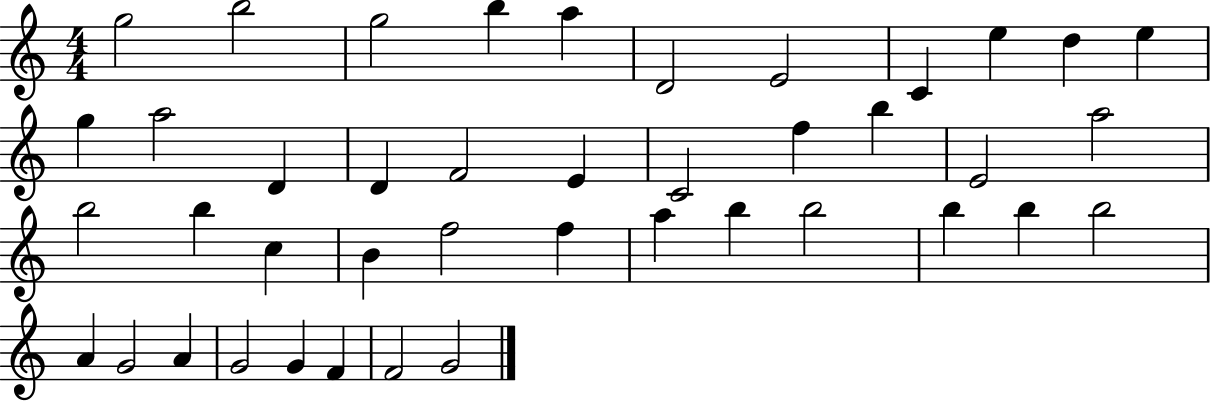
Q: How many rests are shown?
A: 0